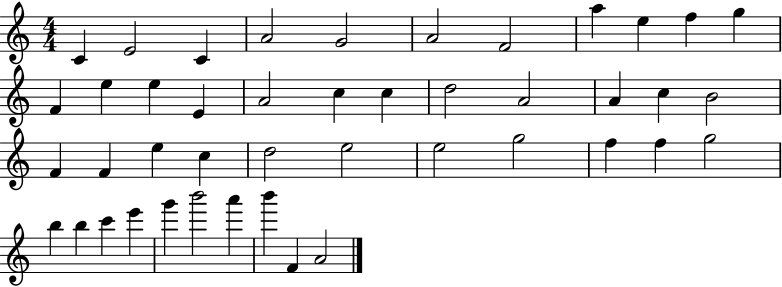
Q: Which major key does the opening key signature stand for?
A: C major